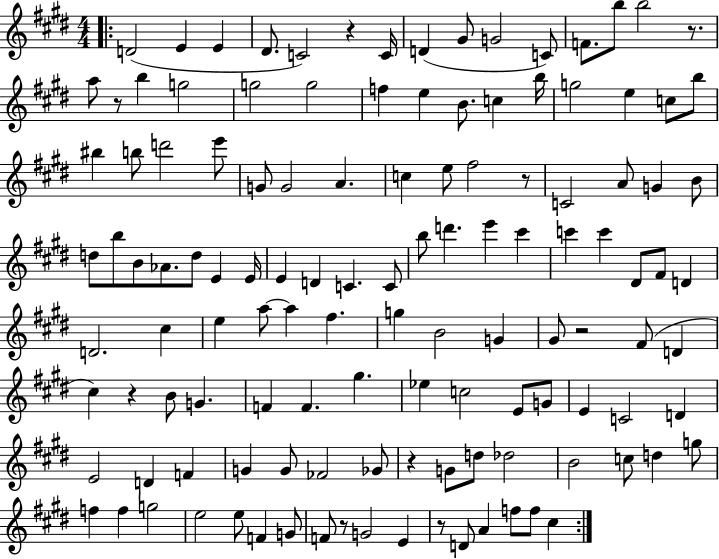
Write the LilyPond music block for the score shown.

{
  \clef treble
  \numericTimeSignature
  \time 4/4
  \key e \major
  \repeat volta 2 { \bar ".|:" d'2( e'4 e'4 | dis'8. c'2) r4 c'16 | d'4( gis'8 g'2 c'8) | f'8. b''8 b''2 r8. | \break a''8 r8 b''4 g''2 | g''2 g''2 | f''4 e''4 b'8. c''4 b''16 | g''2 e''4 c''8 b''8 | \break bis''4 b''8 d'''2 e'''8 | g'8 g'2 a'4. | c''4 e''8 fis''2 r8 | c'2 a'8 g'4 b'8 | \break d''8 b''8 b'8 aes'8. d''8 e'4 e'16 | e'4 d'4 c'4. c'8 | b''8 d'''4. e'''4 cis'''4 | c'''4 c'''4 dis'8 fis'8 d'4 | \break d'2. cis''4 | e''4 a''8~ a''4 fis''4. | g''4 b'2 g'4 | gis'8 r2 fis'8( d'4 | \break cis''4) r4 b'8 g'4. | f'4 f'4. gis''4. | ees''4 c''2 e'8 g'8 | e'4 c'2 d'4 | \break e'2 d'4 f'4 | g'4 g'8 fes'2 ges'8 | r4 g'8 d''8 des''2 | b'2 c''8 d''4 g''8 | \break f''4 f''4 g''2 | e''2 e''8 f'4 g'8 | f'8 r8 g'2 e'4 | r8 d'8 a'4 f''8 f''8 cis''4 | \break }
}